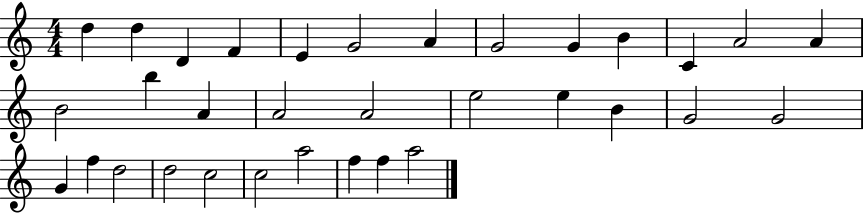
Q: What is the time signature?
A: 4/4